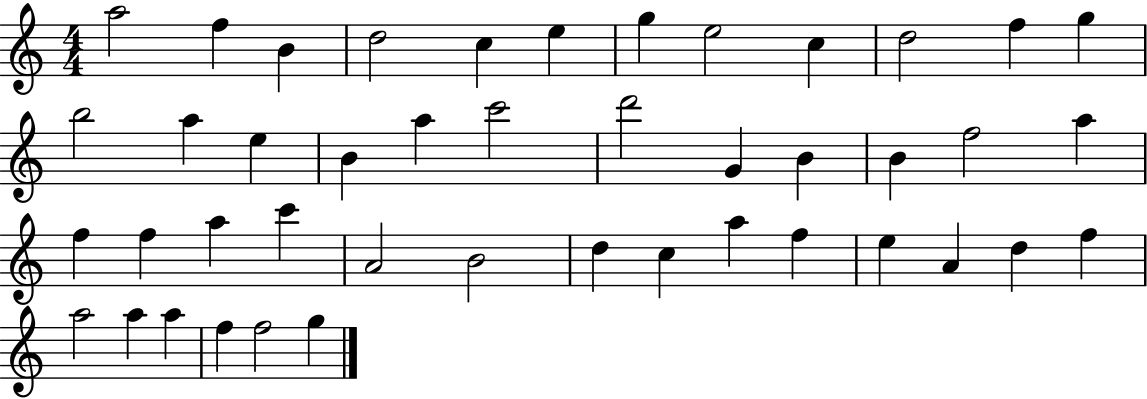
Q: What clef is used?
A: treble